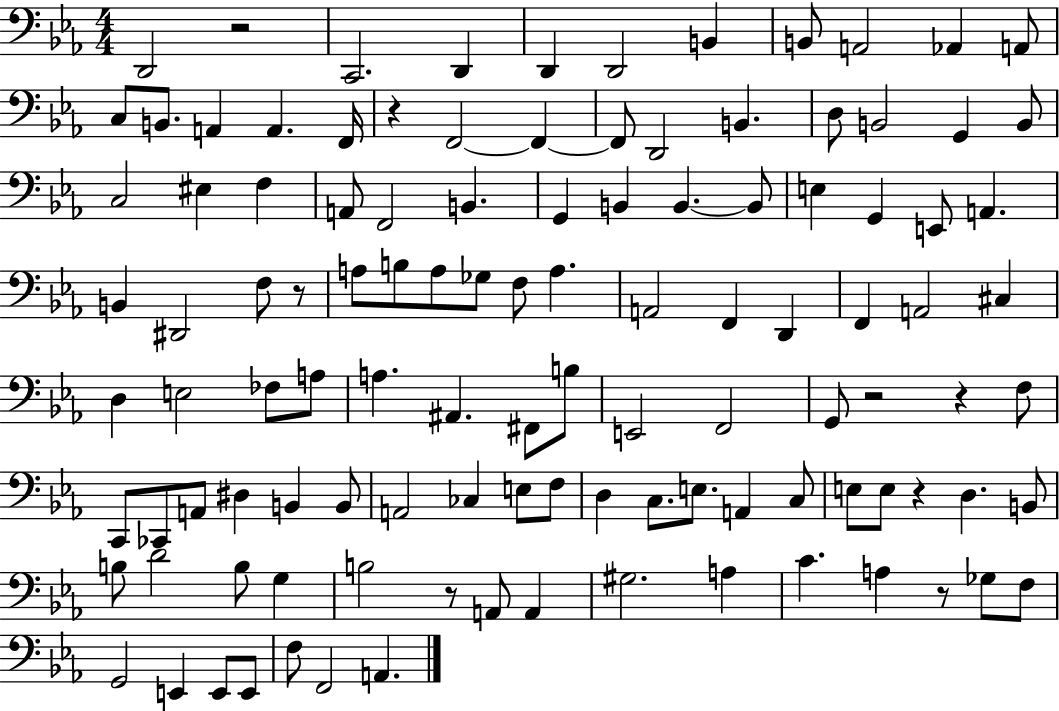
{
  \clef bass
  \numericTimeSignature
  \time 4/4
  \key ees \major
  d,2 r2 | c,2. d,4 | d,4 d,2 b,4 | b,8 a,2 aes,4 a,8 | \break c8 b,8. a,4 a,4. f,16 | r4 f,2~ f,4~ | f,8 d,2 b,4. | d8 b,2 g,4 b,8 | \break c2 eis4 f4 | a,8 f,2 b,4. | g,4 b,4 b,4.~ b,8 | e4 g,4 e,8 a,4. | \break b,4 dis,2 f8 r8 | a8 b8 a8 ges8 f8 a4. | a,2 f,4 d,4 | f,4 a,2 cis4 | \break d4 e2 fes8 a8 | a4. ais,4. fis,8 b8 | e,2 f,2 | g,8 r2 r4 f8 | \break c,8 ces,8 a,8 dis4 b,4 b,8 | a,2 ces4 e8 f8 | d4 c8. e8. a,4 c8 | e8 e8 r4 d4. b,8 | \break b8 d'2 b8 g4 | b2 r8 a,8 a,4 | gis2. a4 | c'4. a4 r8 ges8 f8 | \break g,2 e,4 e,8 e,8 | f8 f,2 a,4. | \bar "|."
}